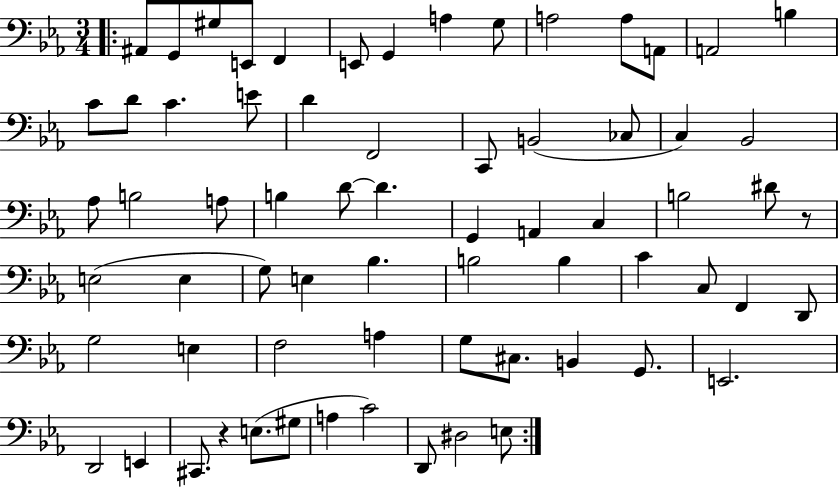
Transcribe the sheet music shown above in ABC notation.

X:1
T:
M:3/4
L:1/8
K:Eb clef=bass
|: ^A,, G,, ^G, =E,, F,,2 | =E,, G,,2 =A,2 G, | =A,4 =A, =A,, | =A,,4 =B,2 |
C D C3 =E | D2 F,,4 | C,, (=B,,4 _C, | C,2) B,,4 |
A, =B,4 =A, | =B,2 D- D3 | G,,2 =A,,2 C,2 | =B,4 ^D z |
(=E,4 =E,2 | G,) =E,2 B,3 | =B,4 =B,2 | C2 C, F,,2 D,, |
G,4 =E,2 | F,4 =A,2 | G, ^C,3/2 =B,,2 G,,3/2 | =E,,6 |
D,,4 =E,,2 | ^C,,3/2 z2 (=E,3/2 ^G, | =A,2 C4) | D,, ^D,4 =E, :|